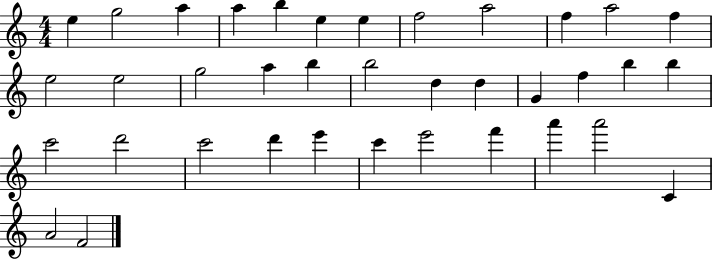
{
  \clef treble
  \numericTimeSignature
  \time 4/4
  \key c \major
  e''4 g''2 a''4 | a''4 b''4 e''4 e''4 | f''2 a''2 | f''4 a''2 f''4 | \break e''2 e''2 | g''2 a''4 b''4 | b''2 d''4 d''4 | g'4 f''4 b''4 b''4 | \break c'''2 d'''2 | c'''2 d'''4 e'''4 | c'''4 e'''2 f'''4 | a'''4 a'''2 c'4 | \break a'2 f'2 | \bar "|."
}